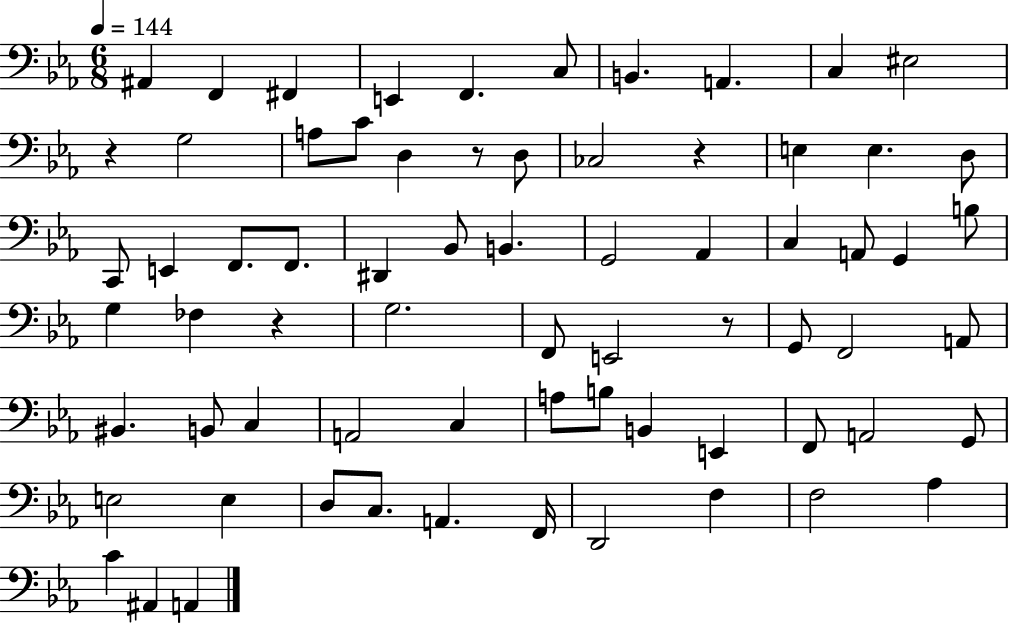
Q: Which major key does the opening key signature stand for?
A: Eb major